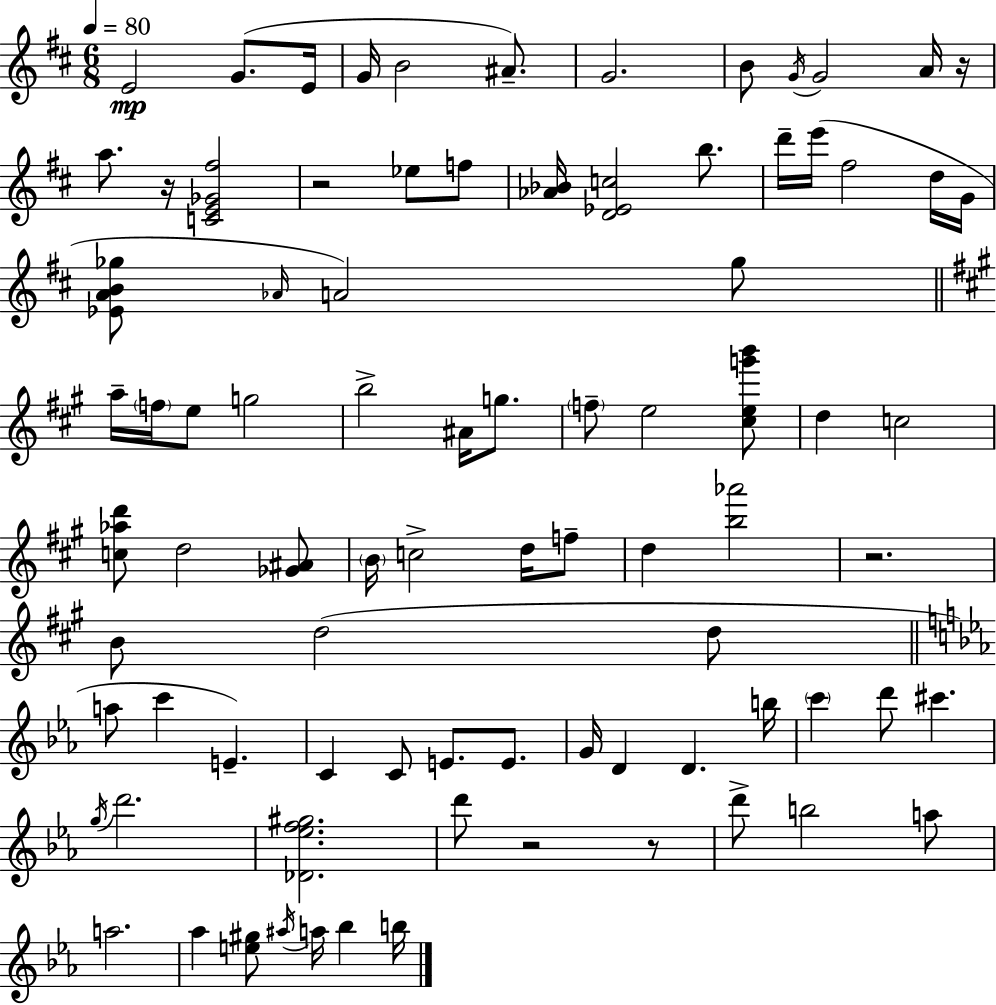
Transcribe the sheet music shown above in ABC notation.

X:1
T:
M:6/8
L:1/8
Q:1/4=80
K:D
!mp!E4 (G3/2 E/2 | G/2 B4 !tenuto!^A3/2) | G6 | B {/G/2} G4 A/2 z/2 |
a3/2 z/2 [=CE_Gf]4 | z4 _e =f | [_A_B]/2 [D_E=c]4 =b3/2 | !tenuto!d'/2 (e'/2 f4 d/2 G/2 |
[_EAB_g] {_A/2} =A4) _g ||
K:A
!tenuto!a/2 =f/2 e =g4 | !accent!b4 ^A/2 =g3/2 | !tenuto!=f e4 [ce=g'b'] | d2 =c4 |
[=c_ad'] d4 [_G^A] | B/2 !accent!=c4 d/2 !tenuto!=f | d2 [b_a']4 | z6 |
B (d4 d ||
K:Eb
=a c'2 !tenuto!=E3) | C2 C =E3/2 =E3/2 | G/2 D2 D3 =b/2 | c'2 d' ^c'3 |
{/g/2} d'6 | [_Def^g]6 | d' z4 z | !accent!d' =b4 =a |
=a6 | a2 [=e^g] {/^a/2} =a/2 b2 =b/2 |]